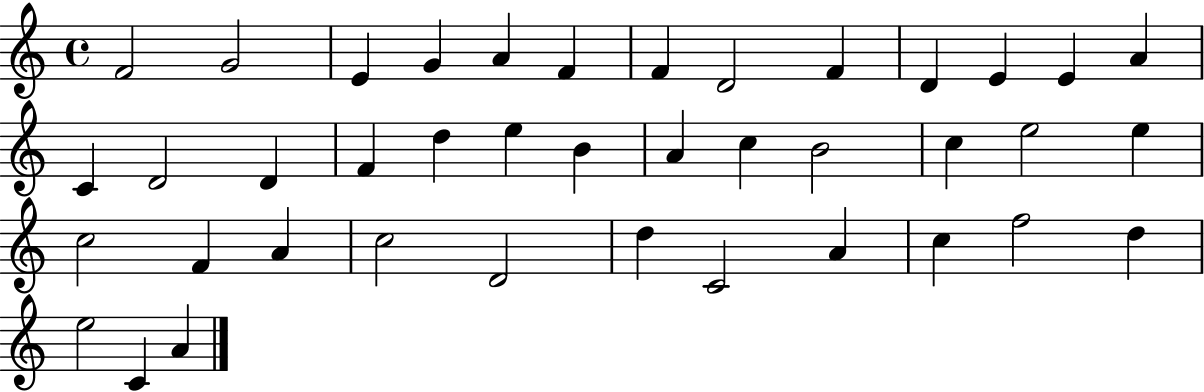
F4/h G4/h E4/q G4/q A4/q F4/q F4/q D4/h F4/q D4/q E4/q E4/q A4/q C4/q D4/h D4/q F4/q D5/q E5/q B4/q A4/q C5/q B4/h C5/q E5/h E5/q C5/h F4/q A4/q C5/h D4/h D5/q C4/h A4/q C5/q F5/h D5/q E5/h C4/q A4/q